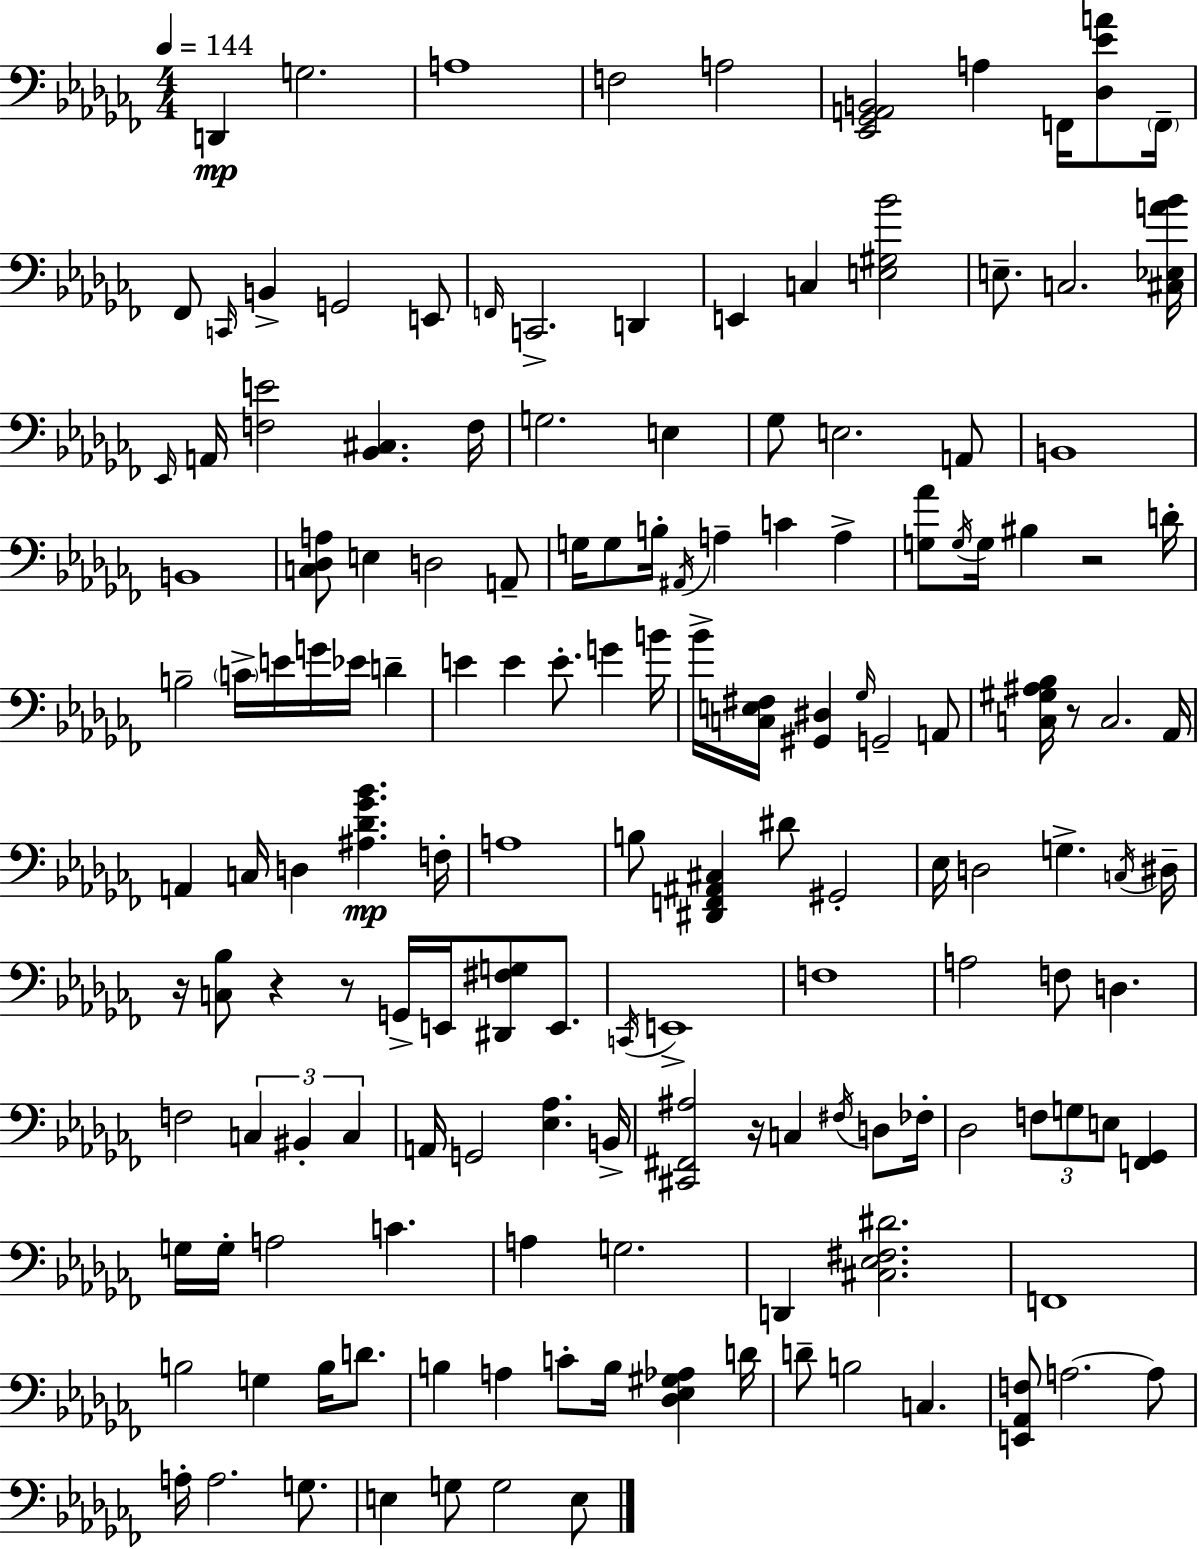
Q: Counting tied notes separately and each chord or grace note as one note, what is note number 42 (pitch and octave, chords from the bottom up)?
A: G3